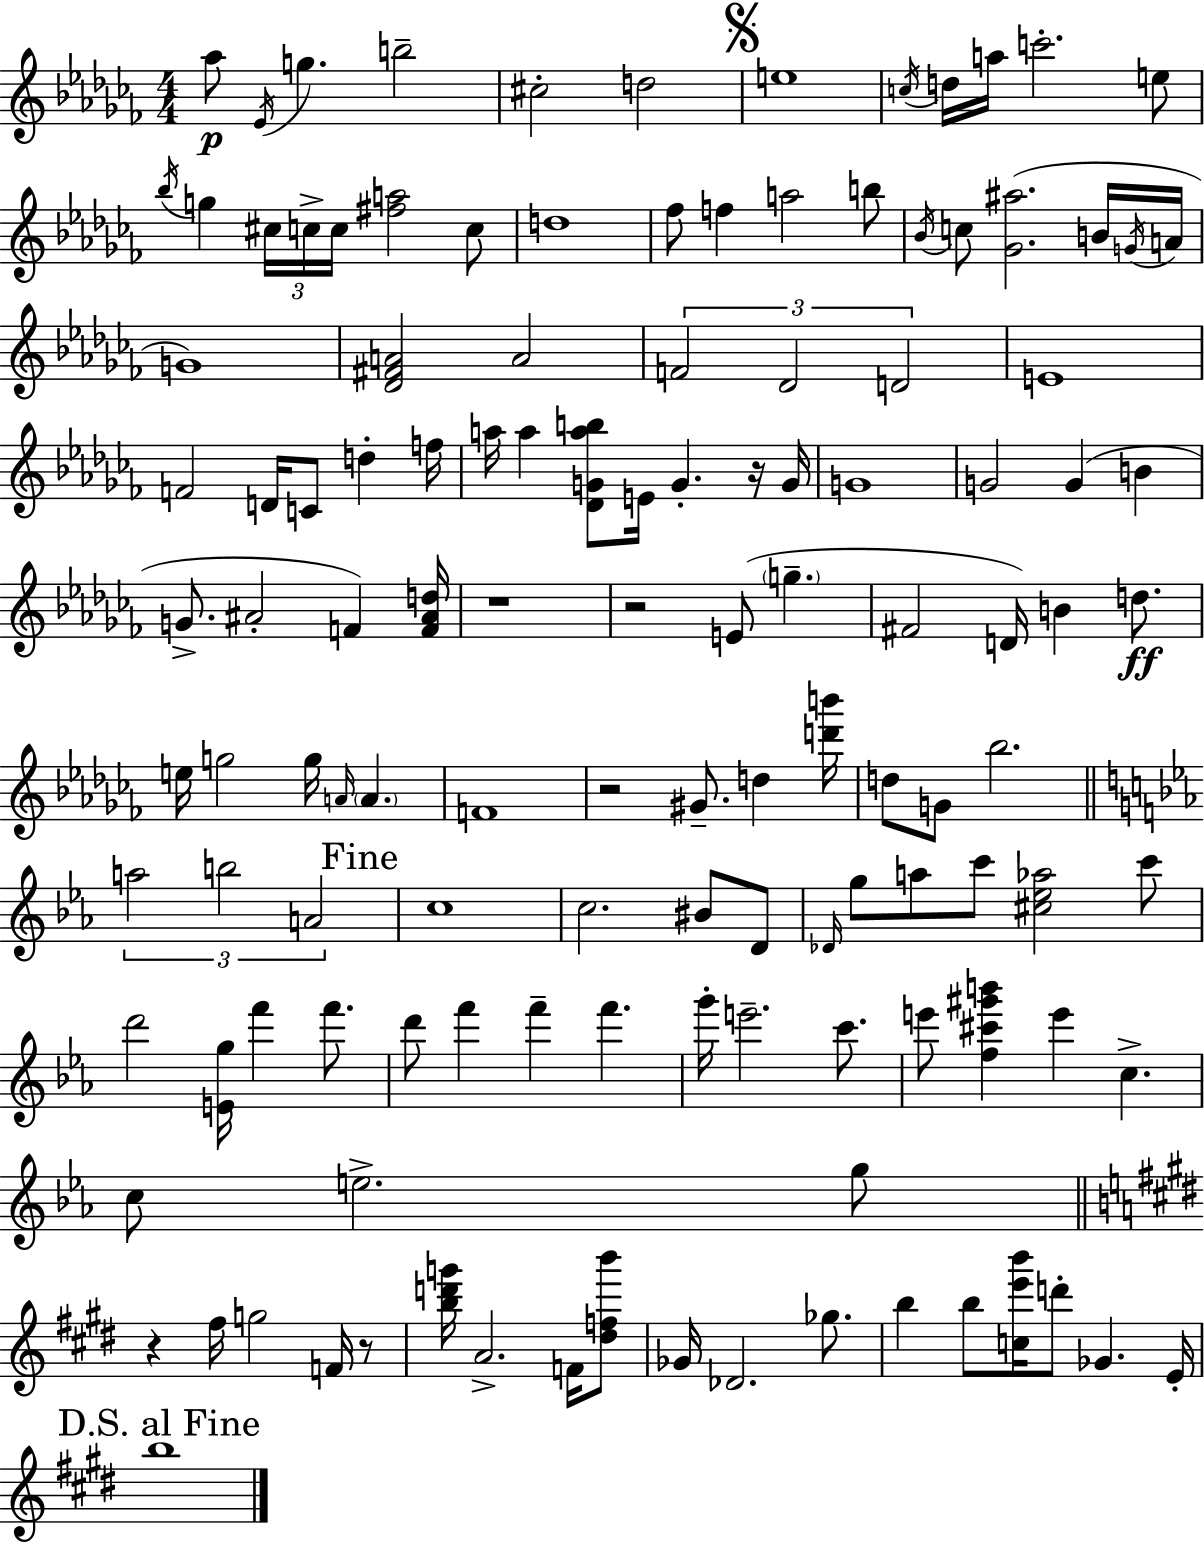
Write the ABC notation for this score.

X:1
T:
M:4/4
L:1/8
K:Abm
!p!a {/E/2} =g3 !tenuto!=b4 | .^c4 =d4 !segno!| =e8 | {/=c/2} =d/2 =a/2 .=c'6 =e |
{/b/2} =g2 (3^c/2 !accent!=c/2 =c/2 [^f=a]4 =c | =d8 | f =f2 =a4 =b | {/B/2} =c ([G^a]6 =B/2 {/=G/2} =A/2 |
=G8) | [D^F=A]4 =A4 | (3=F4 D4 =D4 | =E8 |
=F4 =D/2 =C .=d2 =f/2 | =a/2 =a2 [D=G=a=b] =E/2 .=G3 z/2 =G/2 | =G8 | =G4 (=G2 =B2 |
!accent!=G3/2 .^A4 =F2) [=F^A=d]/2 | z8 | z4 (=E !tenuto!=g3 | ^F4 =D/2) =B2 !ff!=d3/2 |
=e/2 =g4 =g/2 {=A/2} =A3 | =F8 | z4 !tenuto!^G3/2 =d2 [=d'=b']/2 | =d =G b6 ||
K:Eb
(3=a4 =b4 =A4 "^Fine"| c8 | c6 ^B D | {_D/2} g =a c' [^ce_a]4 =c' |
d'4 [=Eg]/2 f'2 f'3/2 | d' f'2 !tenuto!f'2 f'3 | .g'/2 !tenuto!=e'6 c'3/2 | =e' [f^c'^g'=b']2 =e'2 !accent!=c3 |
c !accent!=e6 g ||
K:E
z2 f/2 =g4 =F/2 z | [b=d'=g']/2 !accent!A6 =F/2 [^d=fb'] | _G/2 _D6 _g3/2 | b2 b [=ce'b']/2 .=d' _G3 .E/2 |
b8 "^D.S. al Fine"|]